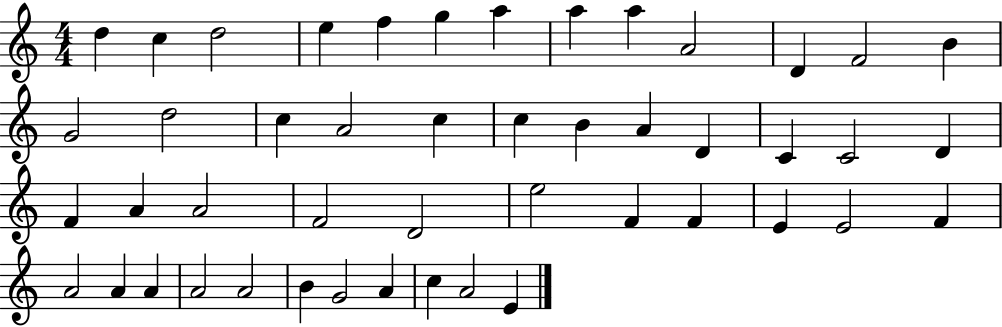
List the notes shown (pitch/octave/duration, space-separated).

D5/q C5/q D5/h E5/q F5/q G5/q A5/q A5/q A5/q A4/h D4/q F4/h B4/q G4/h D5/h C5/q A4/h C5/q C5/q B4/q A4/q D4/q C4/q C4/h D4/q F4/q A4/q A4/h F4/h D4/h E5/h F4/q F4/q E4/q E4/h F4/q A4/h A4/q A4/q A4/h A4/h B4/q G4/h A4/q C5/q A4/h E4/q